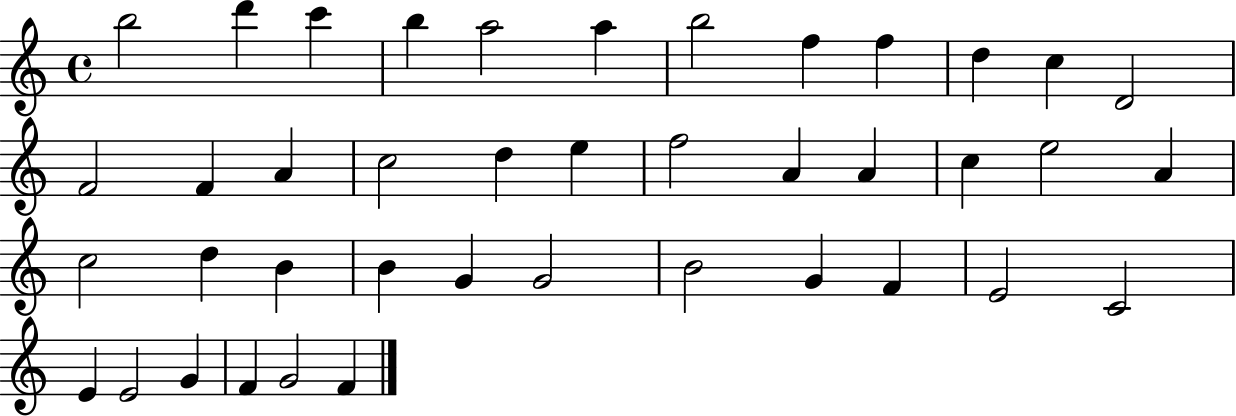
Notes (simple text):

B5/h D6/q C6/q B5/q A5/h A5/q B5/h F5/q F5/q D5/q C5/q D4/h F4/h F4/q A4/q C5/h D5/q E5/q F5/h A4/q A4/q C5/q E5/h A4/q C5/h D5/q B4/q B4/q G4/q G4/h B4/h G4/q F4/q E4/h C4/h E4/q E4/h G4/q F4/q G4/h F4/q